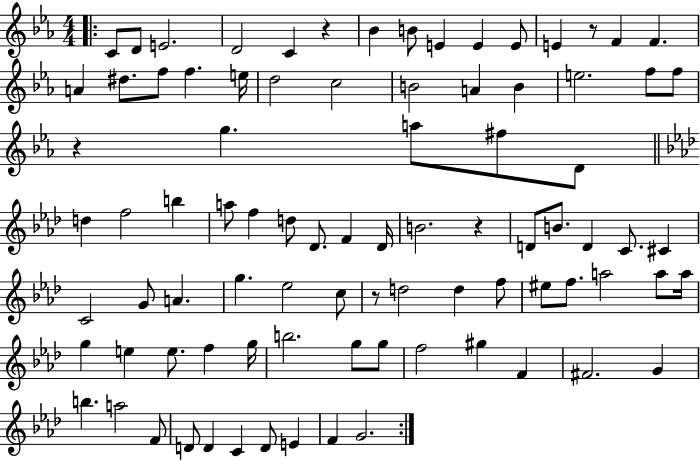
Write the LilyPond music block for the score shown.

{
  \clef treble
  \numericTimeSignature
  \time 4/4
  \key ees \major
  \repeat volta 2 { \bar ".|:" c'8 d'8 e'2. | d'2 c'4 r4 | bes'4 b'8 e'4 e'4 e'8 | e'4 r8 f'4 f'4. | \break a'4 dis''8. f''8 f''4. e''16 | d''2 c''2 | b'2 a'4 b'4 | e''2. f''8 f''8 | \break r4 g''4. a''8 fis''8 d'8 | \bar "||" \break \key aes \major d''4 f''2 b''4 | a''8 f''4 d''8 des'8. f'4 des'16 | b'2. r4 | d'8 b'8. d'4 c'8. cis'4 | \break c'2 g'8 a'4. | g''4. ees''2 c''8 | r8 d''2 d''4 f''8 | eis''8 f''8. a''2 a''8 a''16 | \break g''4 e''4 e''8. f''4 g''16 | b''2. g''8 g''8 | f''2 gis''4 f'4 | fis'2. g'4 | \break b''4. a''2 f'8 | d'8 d'4 c'4 d'8 e'4 | f'4 g'2. | }
}